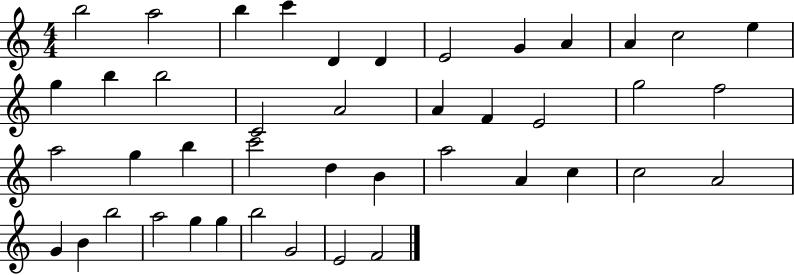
B5/h A5/h B5/q C6/q D4/q D4/q E4/h G4/q A4/q A4/q C5/h E5/q G5/q B5/q B5/h C4/h A4/h A4/q F4/q E4/h G5/h F5/h A5/h G5/q B5/q C6/h D5/q B4/q A5/h A4/q C5/q C5/h A4/h G4/q B4/q B5/h A5/h G5/q G5/q B5/h G4/h E4/h F4/h